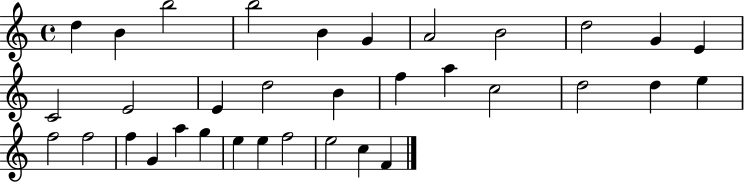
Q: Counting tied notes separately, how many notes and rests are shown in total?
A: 34